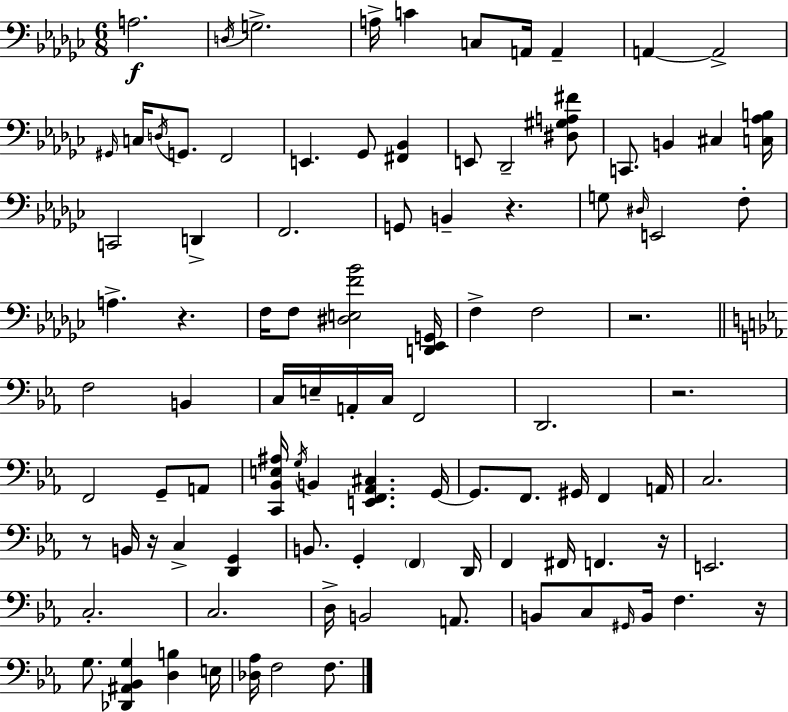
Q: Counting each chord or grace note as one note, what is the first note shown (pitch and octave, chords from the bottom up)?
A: A3